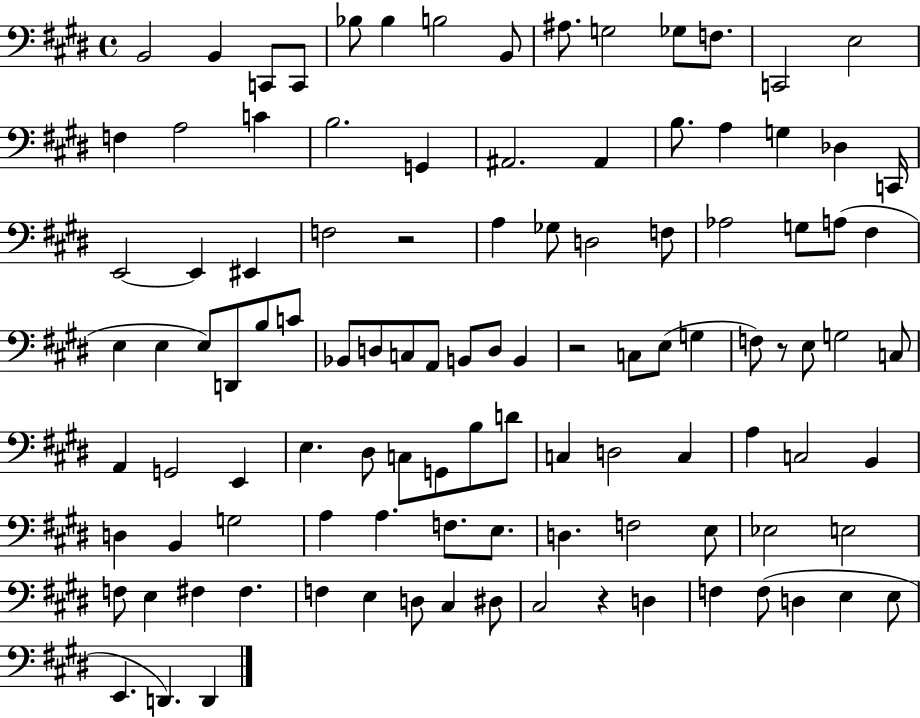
B2/h B2/q C2/e C2/e Bb3/e Bb3/q B3/h B2/e A#3/e. G3/h Gb3/e F3/e. C2/h E3/h F3/q A3/h C4/q B3/h. G2/q A#2/h. A#2/q B3/e. A3/q G3/q Db3/q C2/s E2/h E2/q E#2/q F3/h R/h A3/q Gb3/e D3/h F3/e Ab3/h G3/e A3/e F#3/q E3/q E3/q E3/e D2/e B3/e C4/e Bb2/e D3/e C3/e A2/e B2/e D3/e B2/q R/h C3/e E3/e G3/q F3/e R/e E3/e G3/h C3/e A2/q G2/h E2/q E3/q. D#3/e C3/e G2/e B3/e D4/e C3/q D3/h C3/q A3/q C3/h B2/q D3/q B2/q G3/h A3/q A3/q. F3/e. E3/e. D3/q. F3/h E3/e Eb3/h E3/h F3/e E3/q F#3/q F#3/q. F3/q E3/q D3/e C#3/q D#3/e C#3/h R/q D3/q F3/q F3/e D3/q E3/q E3/e E2/q. D2/q. D2/q